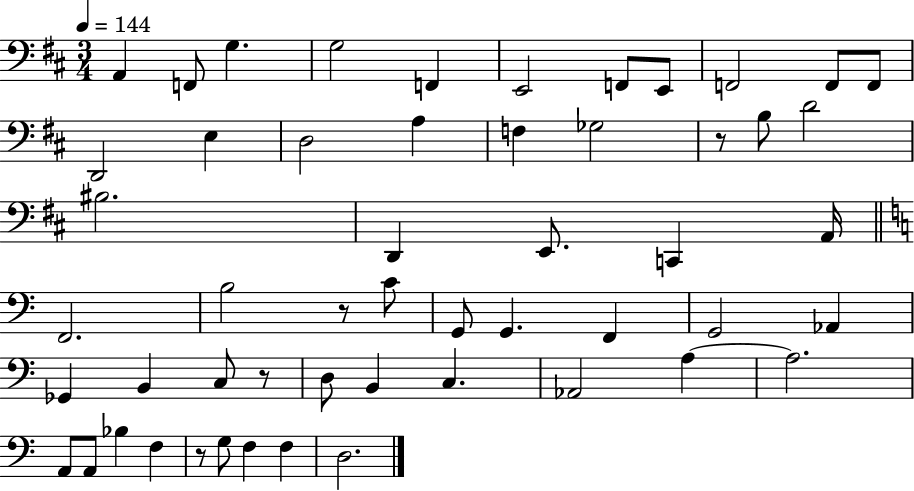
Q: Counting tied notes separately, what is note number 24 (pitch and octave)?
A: A2